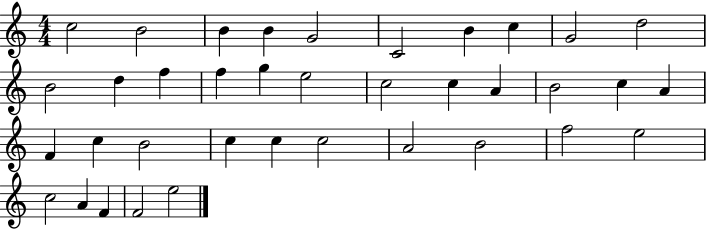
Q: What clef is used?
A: treble